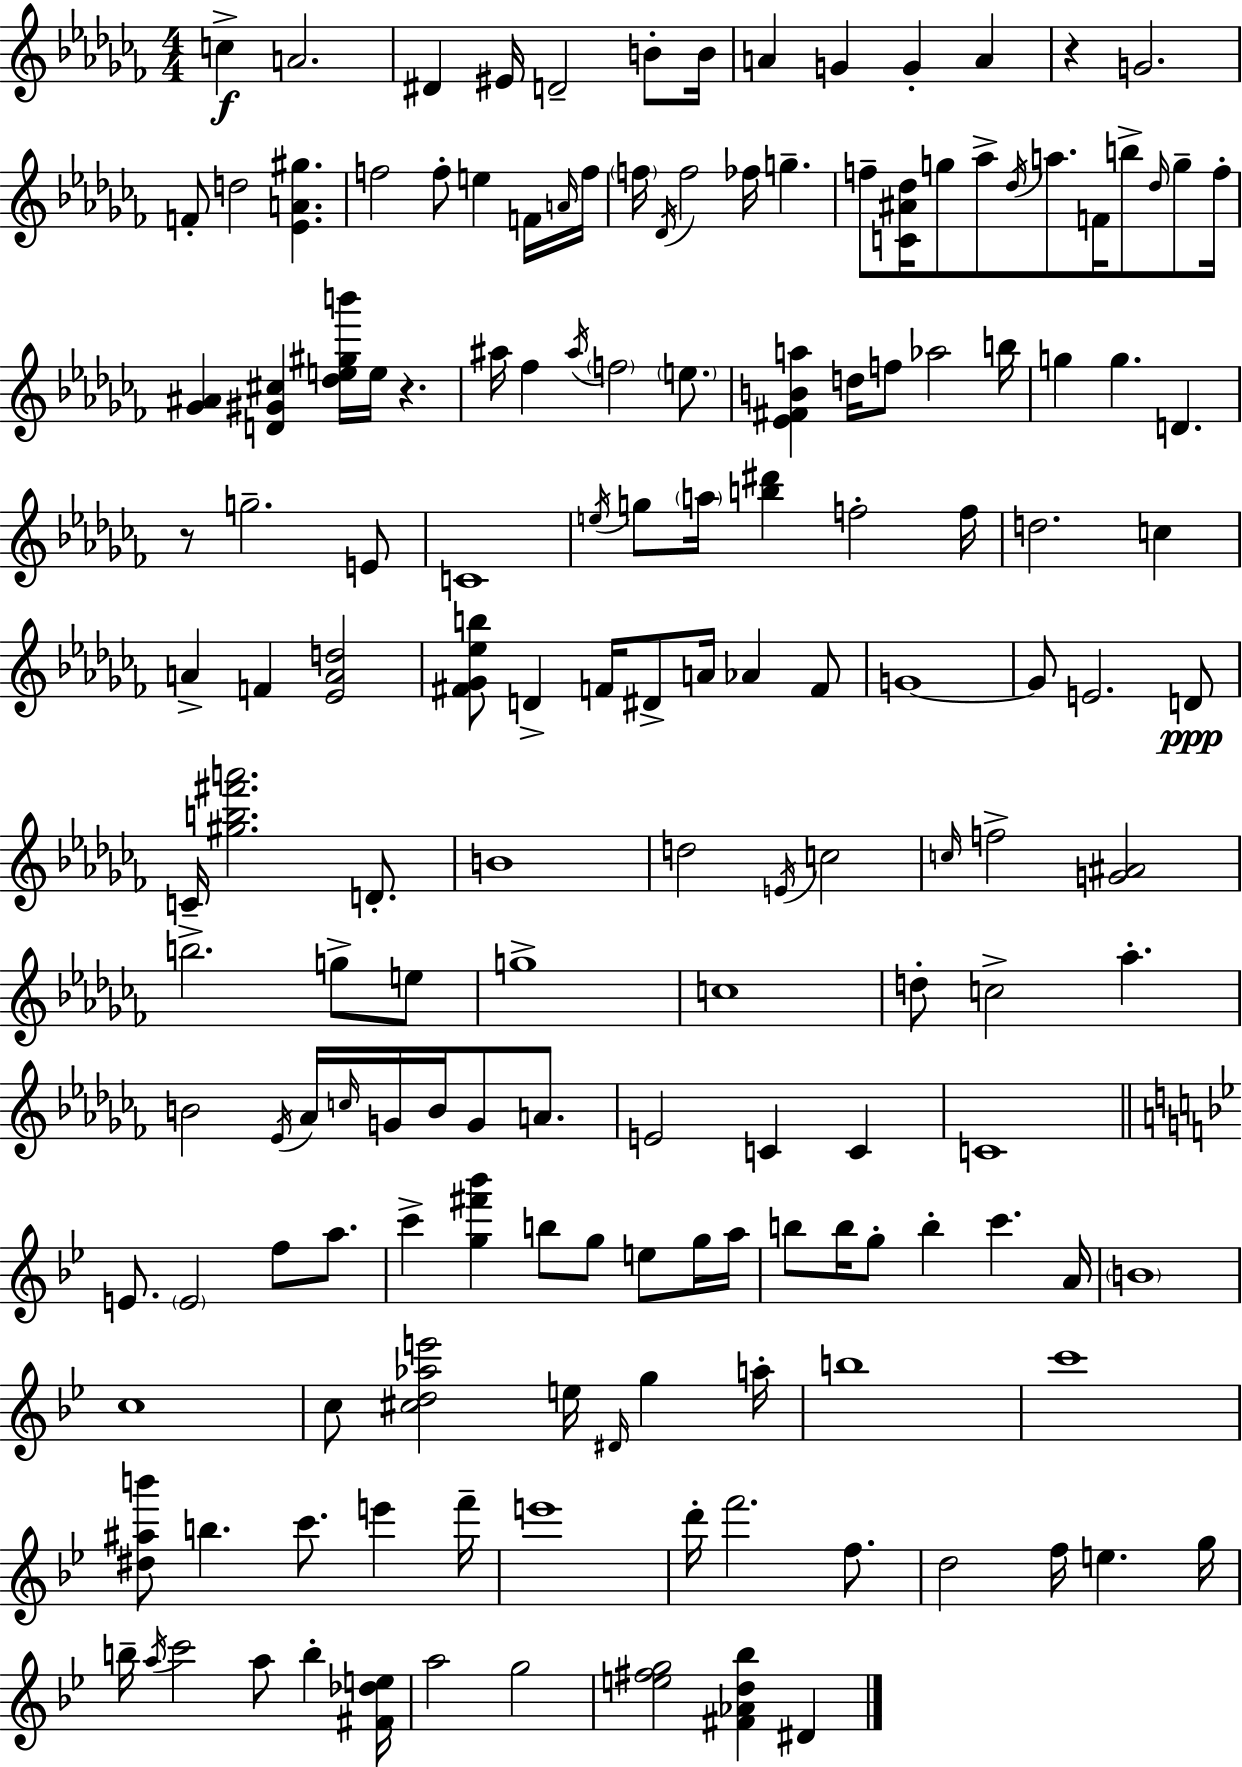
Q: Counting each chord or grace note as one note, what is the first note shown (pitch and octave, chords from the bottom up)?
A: C5